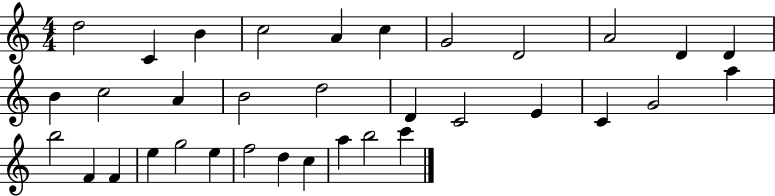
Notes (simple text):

D5/h C4/q B4/q C5/h A4/q C5/q G4/h D4/h A4/h D4/q D4/q B4/q C5/h A4/q B4/h D5/h D4/q C4/h E4/q C4/q G4/h A5/q B5/h F4/q F4/q E5/q G5/h E5/q F5/h D5/q C5/q A5/q B5/h C6/q